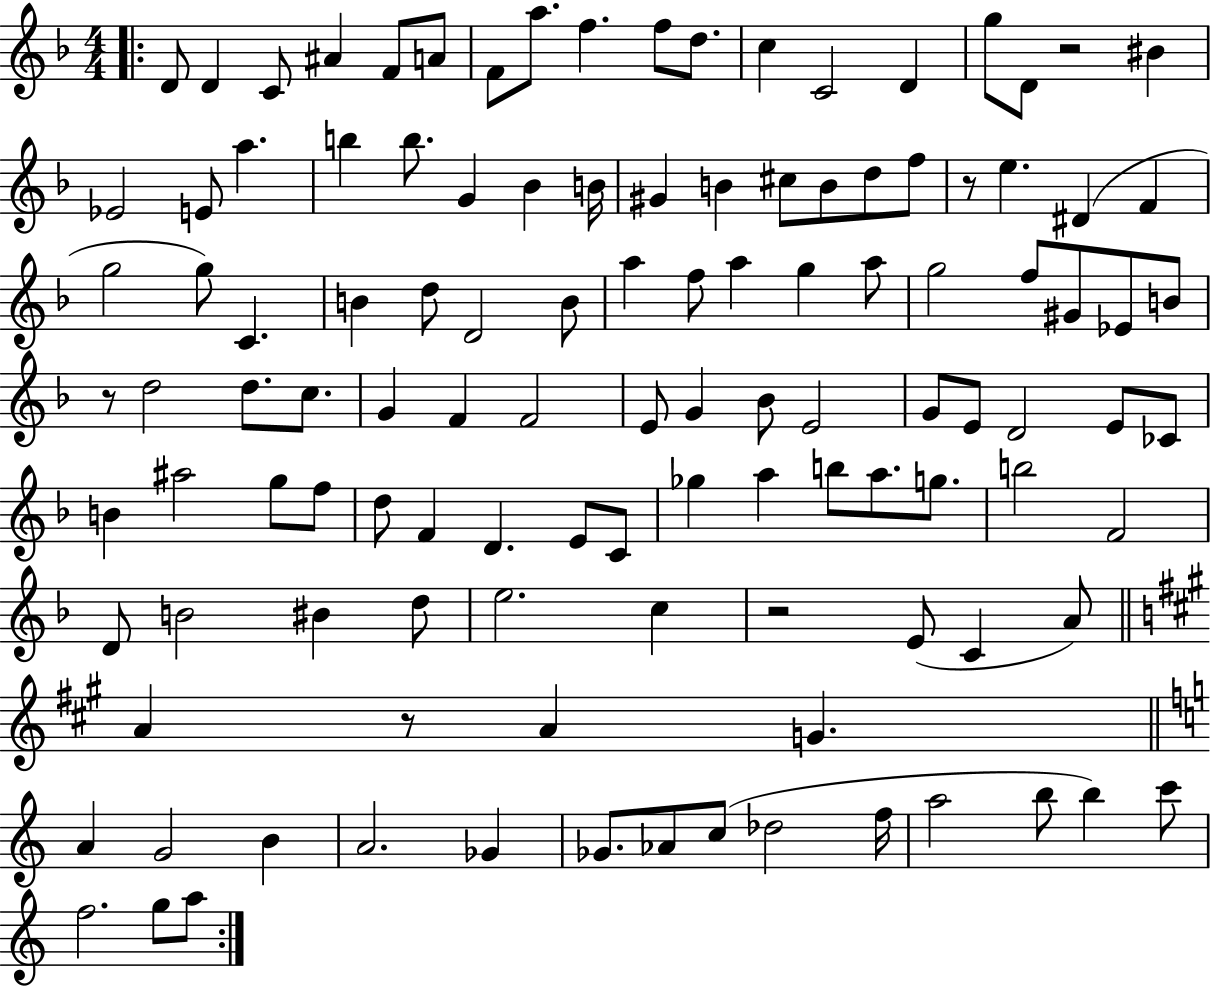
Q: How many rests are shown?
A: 5